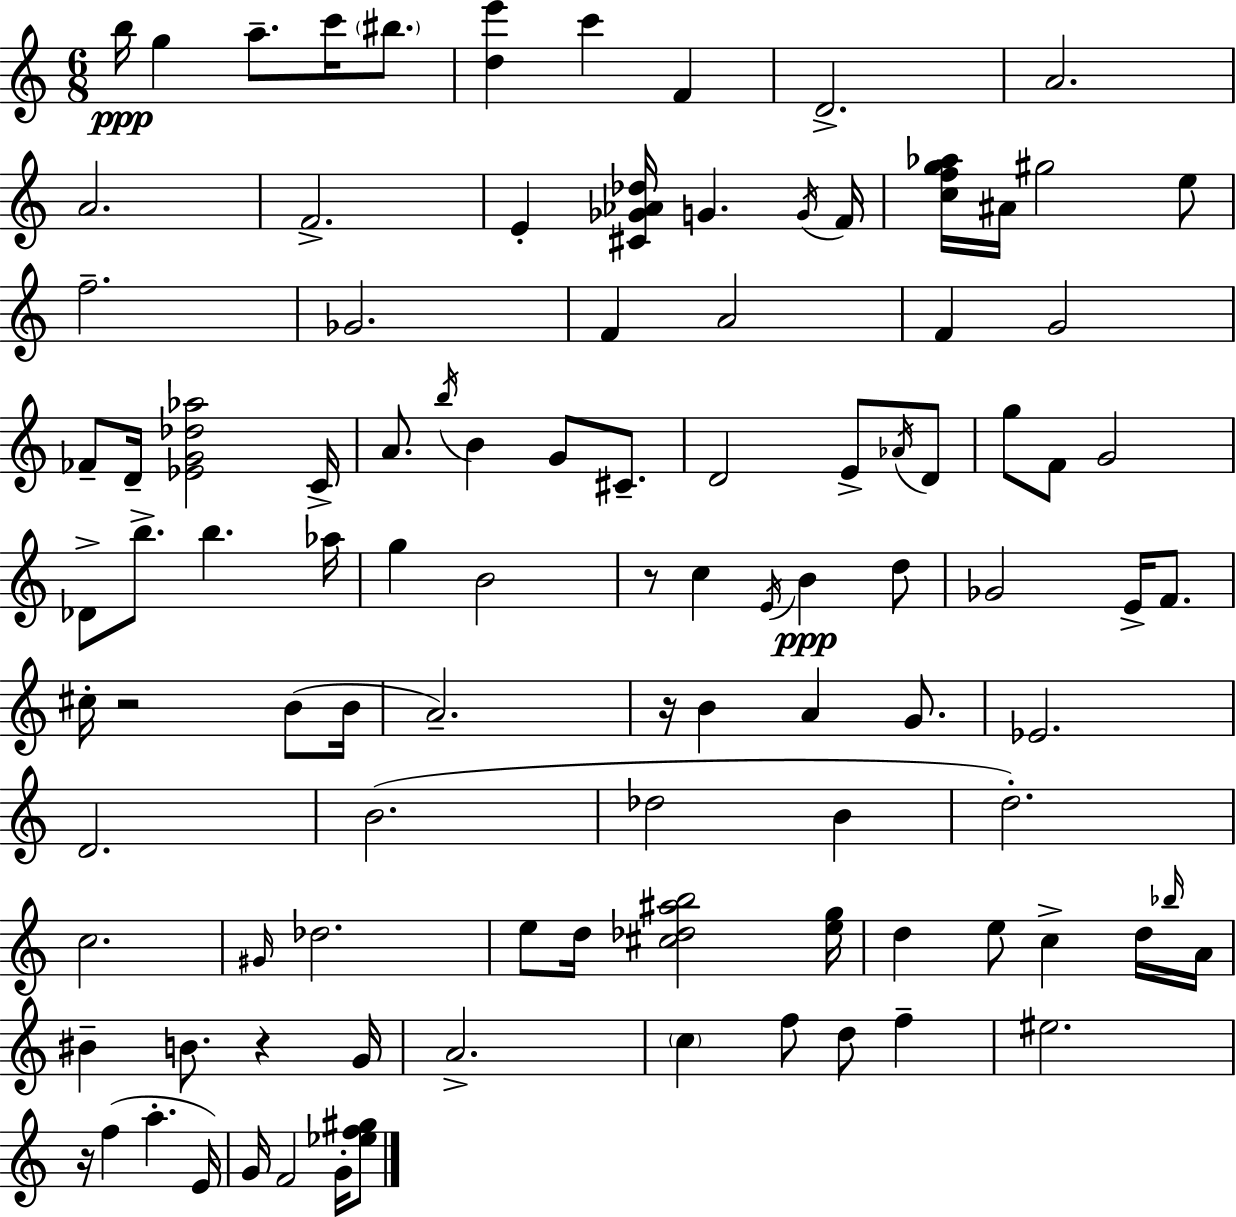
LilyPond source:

{
  \clef treble
  \numericTimeSignature
  \time 6/8
  \key c \major
  b''16\ppp g''4 a''8.-- c'''16 \parenthesize bis''8. | <d'' e'''>4 c'''4 f'4 | d'2.-> | a'2. | \break a'2. | f'2.-> | e'4-. <cis' ges' aes' des''>16 g'4. \acciaccatura { g'16 } f'16 | <c'' f'' g'' aes''>16 ais'16 gis''2 e''8 | \break f''2.-- | ges'2. | f'4 a'2 | f'4 g'2 | \break fes'8-- d'16-- <ees' g' des'' aes''>2 c'16-> | a'8. \acciaccatura { b''16 } b'4 g'8 cis'8.-- | d'2 e'8-> \acciaccatura { aes'16 } d'8 | g''8 f'8 g'2 | \break des'8-> b''8.-> b''4. aes''16 | g''4 b'2 | r8 c''4 \acciaccatura { e'16 }\ppp b'4 d''8 | ges'2 e'16-> f'8. | \break cis''16-. r2 b'8( b'16 | a'2.--) | r16 b'4 a'4 g'8. | ees'2. | \break d'2. | b'2.( | des''2 b'4 | d''2.-.) | \break c''2. | \grace { gis'16 } des''2. | e''8 d''16 <cis'' des'' ais'' b''>2 <e'' g''>16 | d''4 e''8 c''4-> d''16 \grace { bes''16 } a'16 | \break bis'4-- b'8. r4 g'16 | a'2.-> | \parenthesize c''4 f''8 d''8 f''4-- | eis''2. | \break r16 f''4( a''4.-. e'16) | g'16 f'2 g'16-. <ees'' f'' gis''>8 | \bar "|."
}